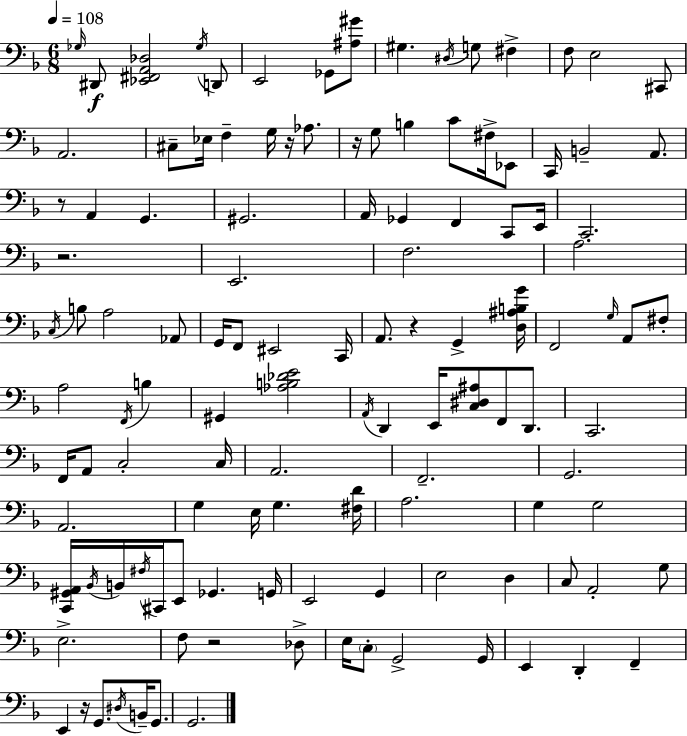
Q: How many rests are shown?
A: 7